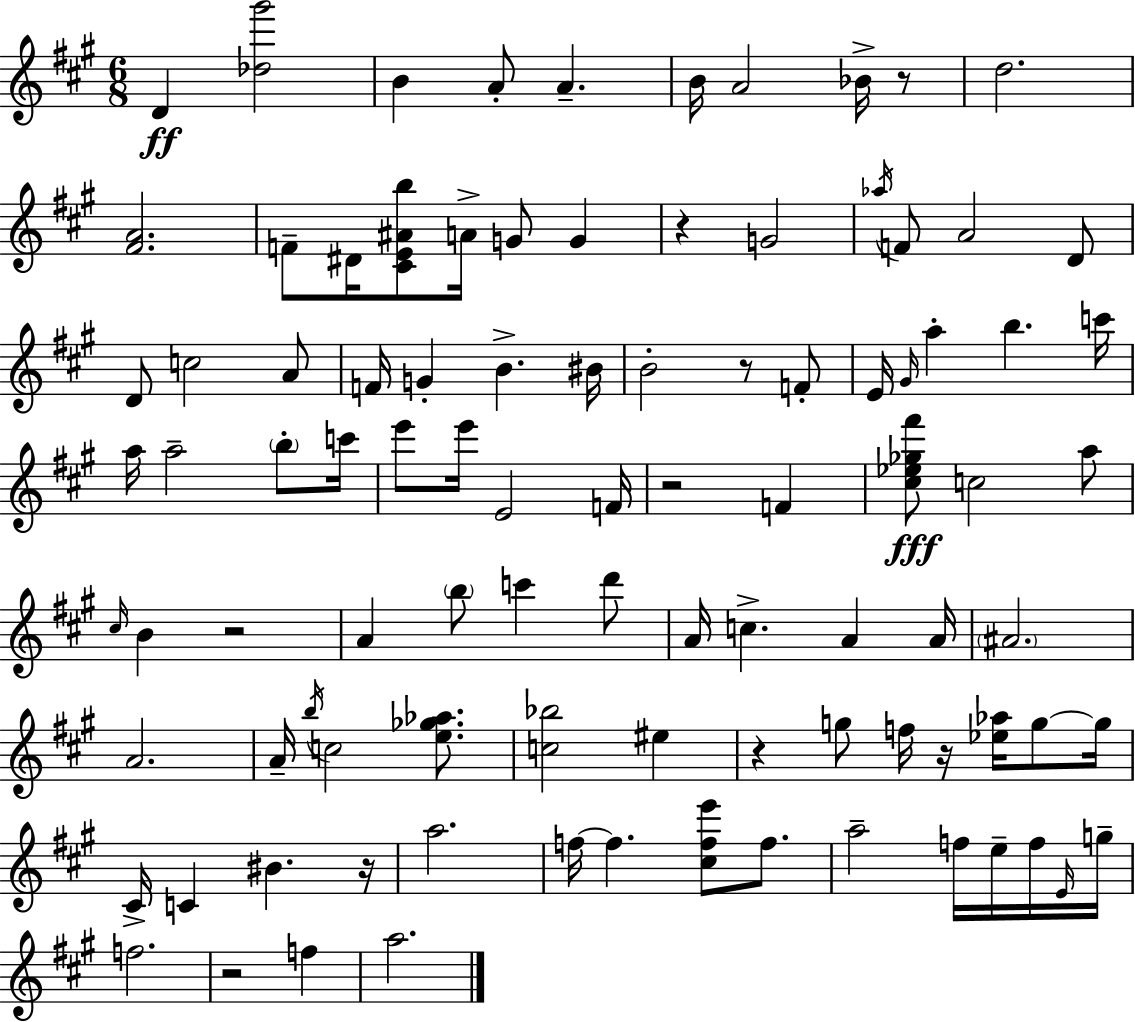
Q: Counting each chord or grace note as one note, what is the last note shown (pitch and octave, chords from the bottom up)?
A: A5